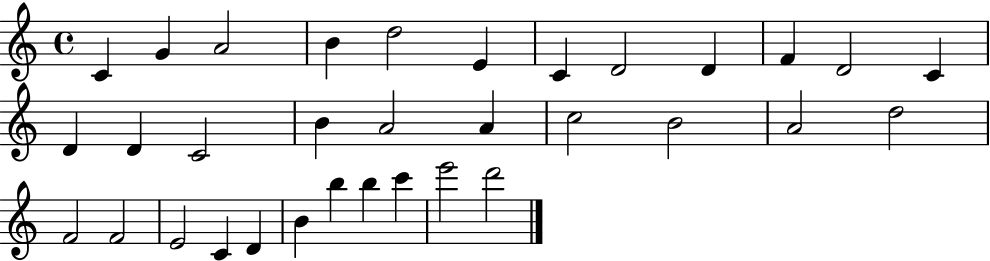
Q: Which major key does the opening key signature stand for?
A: C major